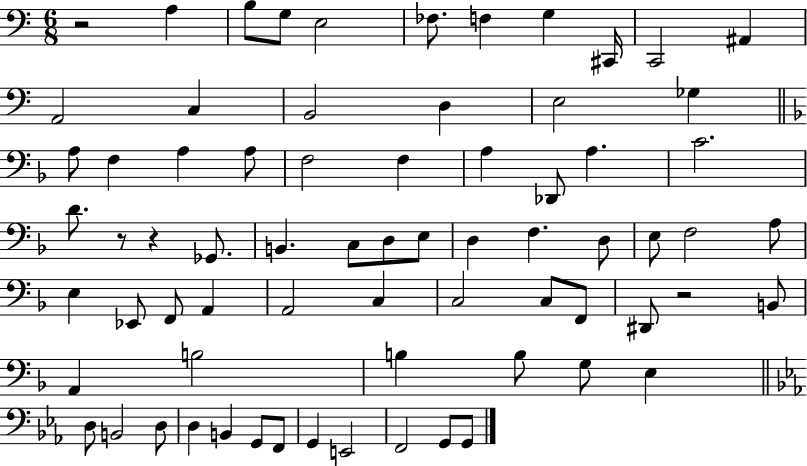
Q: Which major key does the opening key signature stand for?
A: C major